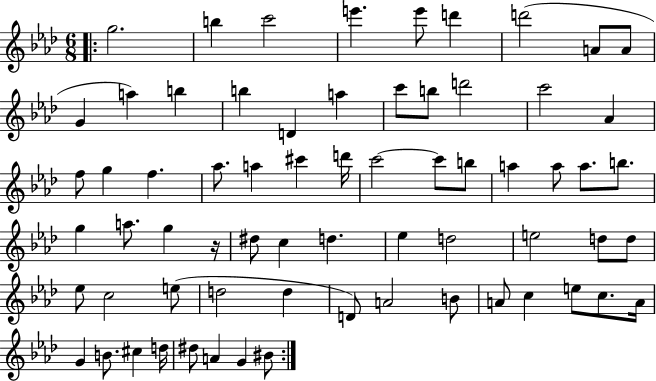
G5/h. B5/q C6/h E6/q. E6/e D6/q D6/h A4/e A4/e G4/q A5/q B5/q B5/q D4/q A5/q C6/e B5/e D6/h C6/h Ab4/q F5/e G5/q F5/q. Ab5/e. A5/q C#6/q D6/s C6/h C6/e B5/e A5/q A5/e A5/e. B5/e. G5/q A5/e. G5/q R/s D#5/e C5/q D5/q. Eb5/q D5/h E5/h D5/e D5/e Eb5/e C5/h E5/e D5/h D5/q D4/e A4/h B4/e A4/e C5/q E5/e C5/e. A4/s G4/q B4/e. C#5/q D5/s D#5/e A4/q G4/q B#4/e